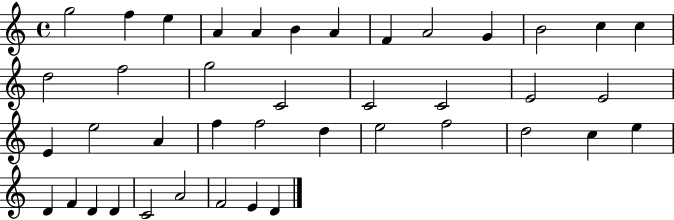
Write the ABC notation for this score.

X:1
T:
M:C
L:1/8
K:C
g4 f2 e2 | A2 A2 B2 A2 | F2 A4 G2 | B4 c2 c2 |
d4 f4 | g4 C4 | C4 C4 | E4 E4 |
E2 e4 A2 | f2 f4 d2 | e4 f4 | d4 c2 e2 |
D2 F2 D2 D2 | C4 A4 | F4 E2 D2 |]